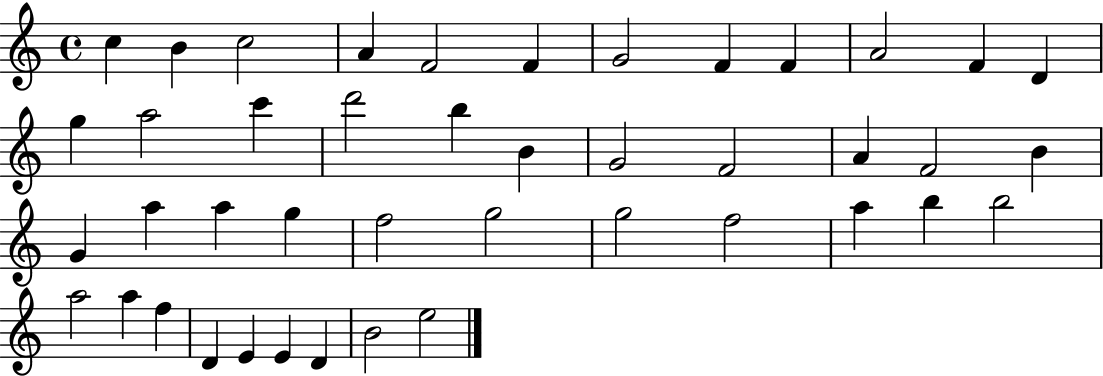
{
  \clef treble
  \time 4/4
  \defaultTimeSignature
  \key c \major
  c''4 b'4 c''2 | a'4 f'2 f'4 | g'2 f'4 f'4 | a'2 f'4 d'4 | \break g''4 a''2 c'''4 | d'''2 b''4 b'4 | g'2 f'2 | a'4 f'2 b'4 | \break g'4 a''4 a''4 g''4 | f''2 g''2 | g''2 f''2 | a''4 b''4 b''2 | \break a''2 a''4 f''4 | d'4 e'4 e'4 d'4 | b'2 e''2 | \bar "|."
}